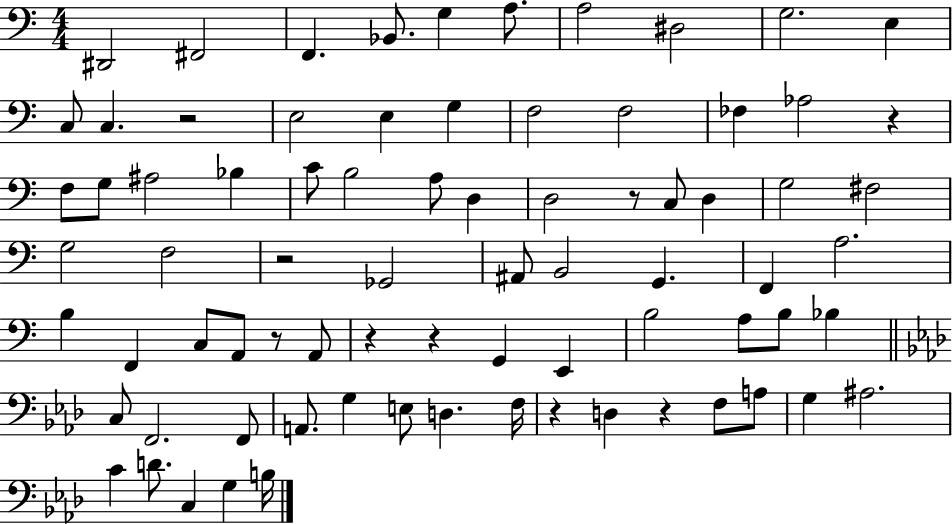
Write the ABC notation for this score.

X:1
T:
M:4/4
L:1/8
K:C clef=bass
^D,,4 ^F,,4 | F,,3 _B,,3/2 G,2 A,3/2 | A,4 ^D,4 | G,6 E,2 |
C, C,3 z4 | E,4 E,2 G,2 | F,4 F,4 | _F,2 _A,4 z2 |
F, G, ^A,4 _B,2 | C B,4 A, D,2 | D,4 z C, D,2 | G,4 ^F,4 |
G,4 F,4 | z4 _G,,4 | ^A,, B,,4 G,,3 | F,,2 A,6 |
B,2 F,,2 C, A,, z A,, | z2 z2 G,,2 E,,2 | B,4 A, B, _B,2 ||
K:Fm clef=bass
C, F,,6 F,, | =A,,3/2 G,2 =E, =D,3 F,/2 | z2 =D,2 z2 F, =A, | G,2 ^A,6 |
C2 =D3/2 C,2 G,2 =B,/2 |]